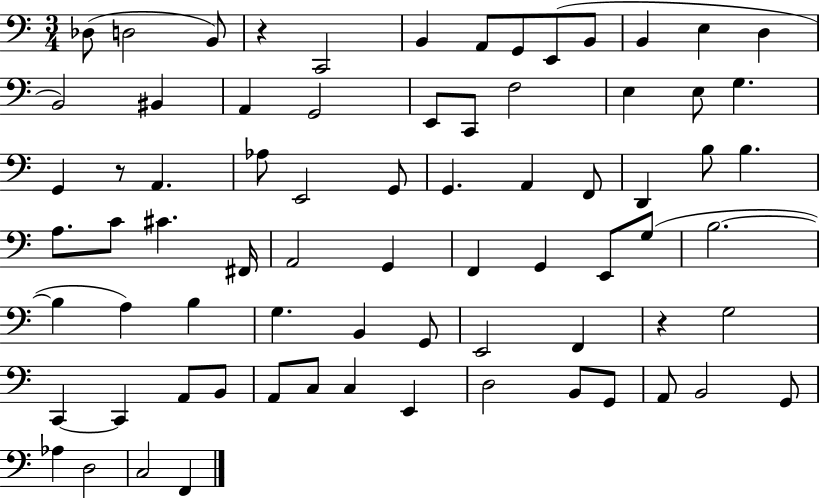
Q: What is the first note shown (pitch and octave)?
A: Db3